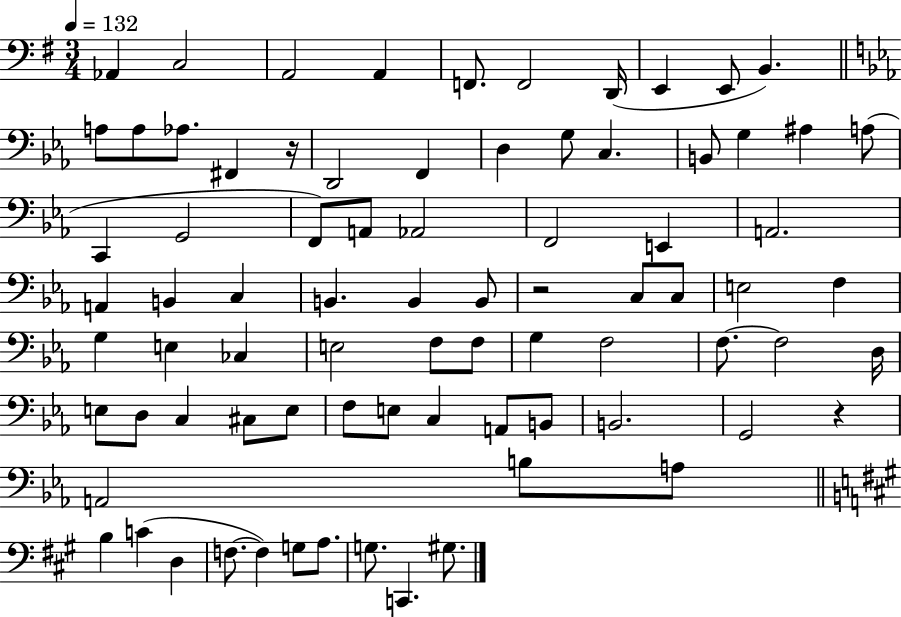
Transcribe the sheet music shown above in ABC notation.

X:1
T:
M:3/4
L:1/8
Q:1/4=132
K:G clef=bass
_A,,2 C,4 | A,,4 A,,2 | =F,,3/2 =F,,4 (D,,/2 | E,,2 E,, B,,3) ||
K:Eb clef=bass
=A, =A, _A,3/2 ^F,,2 z/2 | D,,4 F,,2 | D,2 G, C,3 | =B,, G,2 ^A,2 (=A, |
C,,2 G,,4 | F,,) =A,, _A,,4 | F,,4 =E,,2 | =A,,6 |
=A,,2 =B,,2 C,2 | =B,,3 =B,,2 =B,, | z4 C, C, | =E,4 F,2 |
G,2 =E,2 _C,2 | =E,4 F, F, | G,2 F,4 | F,3/2- F,4 D,/2 |
=E, D, C,2 ^C, =E, | F, =E, C,2 =A,, =B,, | =B,,6 | G,,4 z2 |
=A,,4 =B, =A, ||
K:A clef=bass
B,2 (=C2 D,2 | =F,3/2- =F,2) =G, A,3/2 | =G,3/2 =C,,3 ^G,3/2 |]